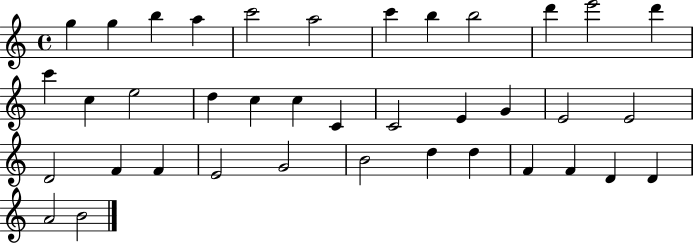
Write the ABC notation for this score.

X:1
T:
M:C
L:1/8
K:C
g2 g2 b2 a2 | c'4 a4 | c'2 b2 b4 | d'2 e'4 d'2 |
c'2 c2 e4 | d2 c2 c2 C2 | C4 E2 G2 | E4 E4 |
D4 F2 F2 | E4 G4 | B4 d2 d2 | F2 F2 D2 D2 |
A4 B4 |]